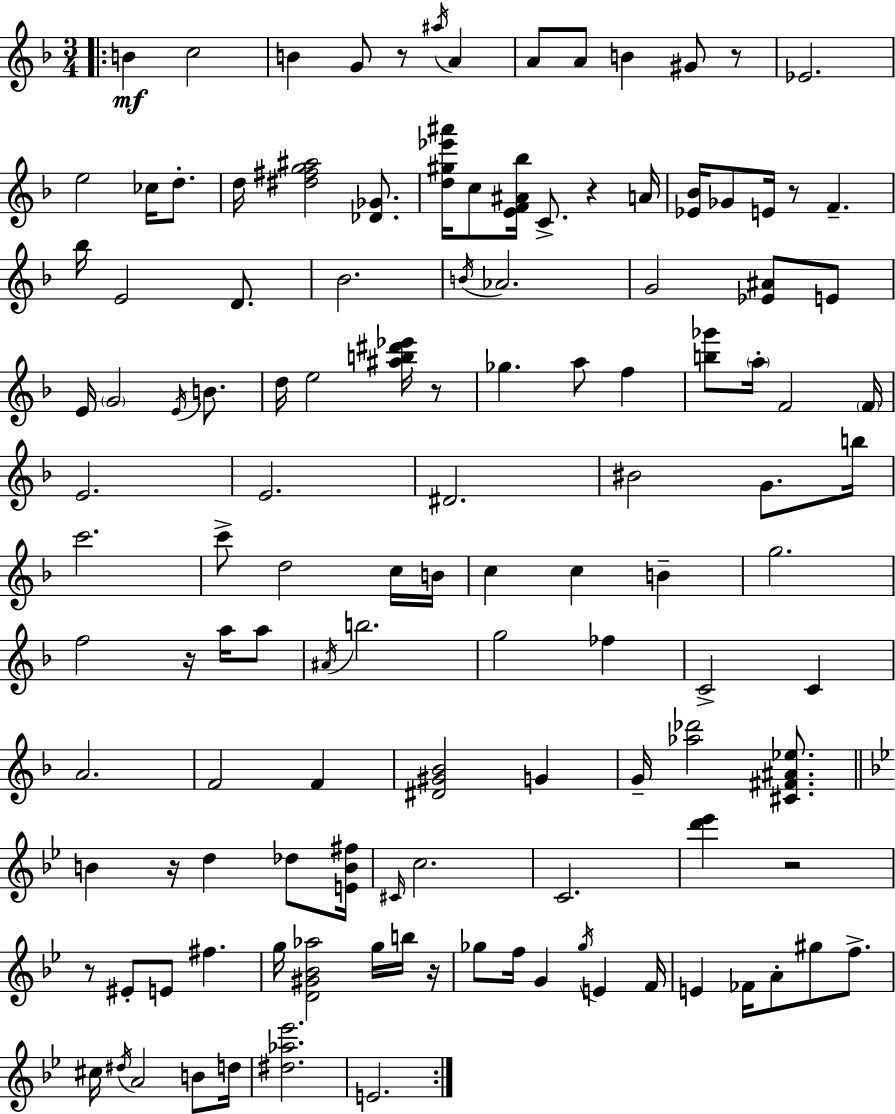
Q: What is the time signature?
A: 3/4